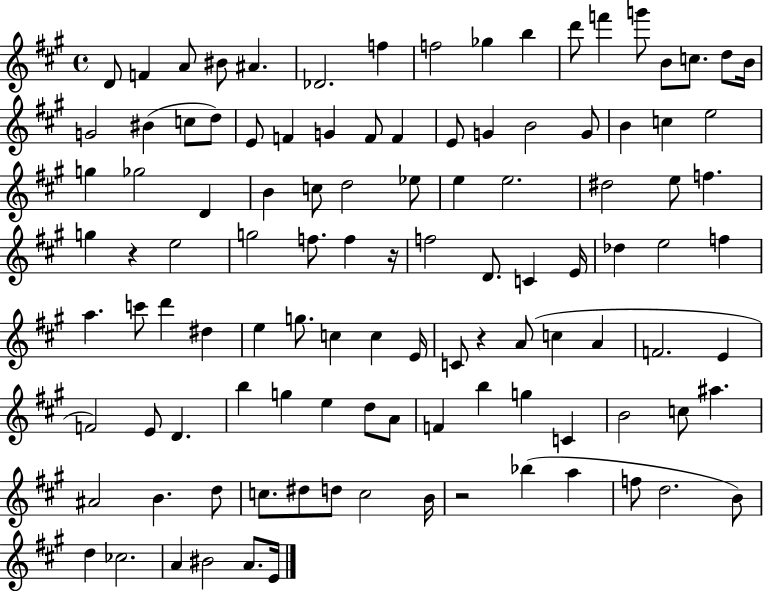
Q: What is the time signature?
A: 4/4